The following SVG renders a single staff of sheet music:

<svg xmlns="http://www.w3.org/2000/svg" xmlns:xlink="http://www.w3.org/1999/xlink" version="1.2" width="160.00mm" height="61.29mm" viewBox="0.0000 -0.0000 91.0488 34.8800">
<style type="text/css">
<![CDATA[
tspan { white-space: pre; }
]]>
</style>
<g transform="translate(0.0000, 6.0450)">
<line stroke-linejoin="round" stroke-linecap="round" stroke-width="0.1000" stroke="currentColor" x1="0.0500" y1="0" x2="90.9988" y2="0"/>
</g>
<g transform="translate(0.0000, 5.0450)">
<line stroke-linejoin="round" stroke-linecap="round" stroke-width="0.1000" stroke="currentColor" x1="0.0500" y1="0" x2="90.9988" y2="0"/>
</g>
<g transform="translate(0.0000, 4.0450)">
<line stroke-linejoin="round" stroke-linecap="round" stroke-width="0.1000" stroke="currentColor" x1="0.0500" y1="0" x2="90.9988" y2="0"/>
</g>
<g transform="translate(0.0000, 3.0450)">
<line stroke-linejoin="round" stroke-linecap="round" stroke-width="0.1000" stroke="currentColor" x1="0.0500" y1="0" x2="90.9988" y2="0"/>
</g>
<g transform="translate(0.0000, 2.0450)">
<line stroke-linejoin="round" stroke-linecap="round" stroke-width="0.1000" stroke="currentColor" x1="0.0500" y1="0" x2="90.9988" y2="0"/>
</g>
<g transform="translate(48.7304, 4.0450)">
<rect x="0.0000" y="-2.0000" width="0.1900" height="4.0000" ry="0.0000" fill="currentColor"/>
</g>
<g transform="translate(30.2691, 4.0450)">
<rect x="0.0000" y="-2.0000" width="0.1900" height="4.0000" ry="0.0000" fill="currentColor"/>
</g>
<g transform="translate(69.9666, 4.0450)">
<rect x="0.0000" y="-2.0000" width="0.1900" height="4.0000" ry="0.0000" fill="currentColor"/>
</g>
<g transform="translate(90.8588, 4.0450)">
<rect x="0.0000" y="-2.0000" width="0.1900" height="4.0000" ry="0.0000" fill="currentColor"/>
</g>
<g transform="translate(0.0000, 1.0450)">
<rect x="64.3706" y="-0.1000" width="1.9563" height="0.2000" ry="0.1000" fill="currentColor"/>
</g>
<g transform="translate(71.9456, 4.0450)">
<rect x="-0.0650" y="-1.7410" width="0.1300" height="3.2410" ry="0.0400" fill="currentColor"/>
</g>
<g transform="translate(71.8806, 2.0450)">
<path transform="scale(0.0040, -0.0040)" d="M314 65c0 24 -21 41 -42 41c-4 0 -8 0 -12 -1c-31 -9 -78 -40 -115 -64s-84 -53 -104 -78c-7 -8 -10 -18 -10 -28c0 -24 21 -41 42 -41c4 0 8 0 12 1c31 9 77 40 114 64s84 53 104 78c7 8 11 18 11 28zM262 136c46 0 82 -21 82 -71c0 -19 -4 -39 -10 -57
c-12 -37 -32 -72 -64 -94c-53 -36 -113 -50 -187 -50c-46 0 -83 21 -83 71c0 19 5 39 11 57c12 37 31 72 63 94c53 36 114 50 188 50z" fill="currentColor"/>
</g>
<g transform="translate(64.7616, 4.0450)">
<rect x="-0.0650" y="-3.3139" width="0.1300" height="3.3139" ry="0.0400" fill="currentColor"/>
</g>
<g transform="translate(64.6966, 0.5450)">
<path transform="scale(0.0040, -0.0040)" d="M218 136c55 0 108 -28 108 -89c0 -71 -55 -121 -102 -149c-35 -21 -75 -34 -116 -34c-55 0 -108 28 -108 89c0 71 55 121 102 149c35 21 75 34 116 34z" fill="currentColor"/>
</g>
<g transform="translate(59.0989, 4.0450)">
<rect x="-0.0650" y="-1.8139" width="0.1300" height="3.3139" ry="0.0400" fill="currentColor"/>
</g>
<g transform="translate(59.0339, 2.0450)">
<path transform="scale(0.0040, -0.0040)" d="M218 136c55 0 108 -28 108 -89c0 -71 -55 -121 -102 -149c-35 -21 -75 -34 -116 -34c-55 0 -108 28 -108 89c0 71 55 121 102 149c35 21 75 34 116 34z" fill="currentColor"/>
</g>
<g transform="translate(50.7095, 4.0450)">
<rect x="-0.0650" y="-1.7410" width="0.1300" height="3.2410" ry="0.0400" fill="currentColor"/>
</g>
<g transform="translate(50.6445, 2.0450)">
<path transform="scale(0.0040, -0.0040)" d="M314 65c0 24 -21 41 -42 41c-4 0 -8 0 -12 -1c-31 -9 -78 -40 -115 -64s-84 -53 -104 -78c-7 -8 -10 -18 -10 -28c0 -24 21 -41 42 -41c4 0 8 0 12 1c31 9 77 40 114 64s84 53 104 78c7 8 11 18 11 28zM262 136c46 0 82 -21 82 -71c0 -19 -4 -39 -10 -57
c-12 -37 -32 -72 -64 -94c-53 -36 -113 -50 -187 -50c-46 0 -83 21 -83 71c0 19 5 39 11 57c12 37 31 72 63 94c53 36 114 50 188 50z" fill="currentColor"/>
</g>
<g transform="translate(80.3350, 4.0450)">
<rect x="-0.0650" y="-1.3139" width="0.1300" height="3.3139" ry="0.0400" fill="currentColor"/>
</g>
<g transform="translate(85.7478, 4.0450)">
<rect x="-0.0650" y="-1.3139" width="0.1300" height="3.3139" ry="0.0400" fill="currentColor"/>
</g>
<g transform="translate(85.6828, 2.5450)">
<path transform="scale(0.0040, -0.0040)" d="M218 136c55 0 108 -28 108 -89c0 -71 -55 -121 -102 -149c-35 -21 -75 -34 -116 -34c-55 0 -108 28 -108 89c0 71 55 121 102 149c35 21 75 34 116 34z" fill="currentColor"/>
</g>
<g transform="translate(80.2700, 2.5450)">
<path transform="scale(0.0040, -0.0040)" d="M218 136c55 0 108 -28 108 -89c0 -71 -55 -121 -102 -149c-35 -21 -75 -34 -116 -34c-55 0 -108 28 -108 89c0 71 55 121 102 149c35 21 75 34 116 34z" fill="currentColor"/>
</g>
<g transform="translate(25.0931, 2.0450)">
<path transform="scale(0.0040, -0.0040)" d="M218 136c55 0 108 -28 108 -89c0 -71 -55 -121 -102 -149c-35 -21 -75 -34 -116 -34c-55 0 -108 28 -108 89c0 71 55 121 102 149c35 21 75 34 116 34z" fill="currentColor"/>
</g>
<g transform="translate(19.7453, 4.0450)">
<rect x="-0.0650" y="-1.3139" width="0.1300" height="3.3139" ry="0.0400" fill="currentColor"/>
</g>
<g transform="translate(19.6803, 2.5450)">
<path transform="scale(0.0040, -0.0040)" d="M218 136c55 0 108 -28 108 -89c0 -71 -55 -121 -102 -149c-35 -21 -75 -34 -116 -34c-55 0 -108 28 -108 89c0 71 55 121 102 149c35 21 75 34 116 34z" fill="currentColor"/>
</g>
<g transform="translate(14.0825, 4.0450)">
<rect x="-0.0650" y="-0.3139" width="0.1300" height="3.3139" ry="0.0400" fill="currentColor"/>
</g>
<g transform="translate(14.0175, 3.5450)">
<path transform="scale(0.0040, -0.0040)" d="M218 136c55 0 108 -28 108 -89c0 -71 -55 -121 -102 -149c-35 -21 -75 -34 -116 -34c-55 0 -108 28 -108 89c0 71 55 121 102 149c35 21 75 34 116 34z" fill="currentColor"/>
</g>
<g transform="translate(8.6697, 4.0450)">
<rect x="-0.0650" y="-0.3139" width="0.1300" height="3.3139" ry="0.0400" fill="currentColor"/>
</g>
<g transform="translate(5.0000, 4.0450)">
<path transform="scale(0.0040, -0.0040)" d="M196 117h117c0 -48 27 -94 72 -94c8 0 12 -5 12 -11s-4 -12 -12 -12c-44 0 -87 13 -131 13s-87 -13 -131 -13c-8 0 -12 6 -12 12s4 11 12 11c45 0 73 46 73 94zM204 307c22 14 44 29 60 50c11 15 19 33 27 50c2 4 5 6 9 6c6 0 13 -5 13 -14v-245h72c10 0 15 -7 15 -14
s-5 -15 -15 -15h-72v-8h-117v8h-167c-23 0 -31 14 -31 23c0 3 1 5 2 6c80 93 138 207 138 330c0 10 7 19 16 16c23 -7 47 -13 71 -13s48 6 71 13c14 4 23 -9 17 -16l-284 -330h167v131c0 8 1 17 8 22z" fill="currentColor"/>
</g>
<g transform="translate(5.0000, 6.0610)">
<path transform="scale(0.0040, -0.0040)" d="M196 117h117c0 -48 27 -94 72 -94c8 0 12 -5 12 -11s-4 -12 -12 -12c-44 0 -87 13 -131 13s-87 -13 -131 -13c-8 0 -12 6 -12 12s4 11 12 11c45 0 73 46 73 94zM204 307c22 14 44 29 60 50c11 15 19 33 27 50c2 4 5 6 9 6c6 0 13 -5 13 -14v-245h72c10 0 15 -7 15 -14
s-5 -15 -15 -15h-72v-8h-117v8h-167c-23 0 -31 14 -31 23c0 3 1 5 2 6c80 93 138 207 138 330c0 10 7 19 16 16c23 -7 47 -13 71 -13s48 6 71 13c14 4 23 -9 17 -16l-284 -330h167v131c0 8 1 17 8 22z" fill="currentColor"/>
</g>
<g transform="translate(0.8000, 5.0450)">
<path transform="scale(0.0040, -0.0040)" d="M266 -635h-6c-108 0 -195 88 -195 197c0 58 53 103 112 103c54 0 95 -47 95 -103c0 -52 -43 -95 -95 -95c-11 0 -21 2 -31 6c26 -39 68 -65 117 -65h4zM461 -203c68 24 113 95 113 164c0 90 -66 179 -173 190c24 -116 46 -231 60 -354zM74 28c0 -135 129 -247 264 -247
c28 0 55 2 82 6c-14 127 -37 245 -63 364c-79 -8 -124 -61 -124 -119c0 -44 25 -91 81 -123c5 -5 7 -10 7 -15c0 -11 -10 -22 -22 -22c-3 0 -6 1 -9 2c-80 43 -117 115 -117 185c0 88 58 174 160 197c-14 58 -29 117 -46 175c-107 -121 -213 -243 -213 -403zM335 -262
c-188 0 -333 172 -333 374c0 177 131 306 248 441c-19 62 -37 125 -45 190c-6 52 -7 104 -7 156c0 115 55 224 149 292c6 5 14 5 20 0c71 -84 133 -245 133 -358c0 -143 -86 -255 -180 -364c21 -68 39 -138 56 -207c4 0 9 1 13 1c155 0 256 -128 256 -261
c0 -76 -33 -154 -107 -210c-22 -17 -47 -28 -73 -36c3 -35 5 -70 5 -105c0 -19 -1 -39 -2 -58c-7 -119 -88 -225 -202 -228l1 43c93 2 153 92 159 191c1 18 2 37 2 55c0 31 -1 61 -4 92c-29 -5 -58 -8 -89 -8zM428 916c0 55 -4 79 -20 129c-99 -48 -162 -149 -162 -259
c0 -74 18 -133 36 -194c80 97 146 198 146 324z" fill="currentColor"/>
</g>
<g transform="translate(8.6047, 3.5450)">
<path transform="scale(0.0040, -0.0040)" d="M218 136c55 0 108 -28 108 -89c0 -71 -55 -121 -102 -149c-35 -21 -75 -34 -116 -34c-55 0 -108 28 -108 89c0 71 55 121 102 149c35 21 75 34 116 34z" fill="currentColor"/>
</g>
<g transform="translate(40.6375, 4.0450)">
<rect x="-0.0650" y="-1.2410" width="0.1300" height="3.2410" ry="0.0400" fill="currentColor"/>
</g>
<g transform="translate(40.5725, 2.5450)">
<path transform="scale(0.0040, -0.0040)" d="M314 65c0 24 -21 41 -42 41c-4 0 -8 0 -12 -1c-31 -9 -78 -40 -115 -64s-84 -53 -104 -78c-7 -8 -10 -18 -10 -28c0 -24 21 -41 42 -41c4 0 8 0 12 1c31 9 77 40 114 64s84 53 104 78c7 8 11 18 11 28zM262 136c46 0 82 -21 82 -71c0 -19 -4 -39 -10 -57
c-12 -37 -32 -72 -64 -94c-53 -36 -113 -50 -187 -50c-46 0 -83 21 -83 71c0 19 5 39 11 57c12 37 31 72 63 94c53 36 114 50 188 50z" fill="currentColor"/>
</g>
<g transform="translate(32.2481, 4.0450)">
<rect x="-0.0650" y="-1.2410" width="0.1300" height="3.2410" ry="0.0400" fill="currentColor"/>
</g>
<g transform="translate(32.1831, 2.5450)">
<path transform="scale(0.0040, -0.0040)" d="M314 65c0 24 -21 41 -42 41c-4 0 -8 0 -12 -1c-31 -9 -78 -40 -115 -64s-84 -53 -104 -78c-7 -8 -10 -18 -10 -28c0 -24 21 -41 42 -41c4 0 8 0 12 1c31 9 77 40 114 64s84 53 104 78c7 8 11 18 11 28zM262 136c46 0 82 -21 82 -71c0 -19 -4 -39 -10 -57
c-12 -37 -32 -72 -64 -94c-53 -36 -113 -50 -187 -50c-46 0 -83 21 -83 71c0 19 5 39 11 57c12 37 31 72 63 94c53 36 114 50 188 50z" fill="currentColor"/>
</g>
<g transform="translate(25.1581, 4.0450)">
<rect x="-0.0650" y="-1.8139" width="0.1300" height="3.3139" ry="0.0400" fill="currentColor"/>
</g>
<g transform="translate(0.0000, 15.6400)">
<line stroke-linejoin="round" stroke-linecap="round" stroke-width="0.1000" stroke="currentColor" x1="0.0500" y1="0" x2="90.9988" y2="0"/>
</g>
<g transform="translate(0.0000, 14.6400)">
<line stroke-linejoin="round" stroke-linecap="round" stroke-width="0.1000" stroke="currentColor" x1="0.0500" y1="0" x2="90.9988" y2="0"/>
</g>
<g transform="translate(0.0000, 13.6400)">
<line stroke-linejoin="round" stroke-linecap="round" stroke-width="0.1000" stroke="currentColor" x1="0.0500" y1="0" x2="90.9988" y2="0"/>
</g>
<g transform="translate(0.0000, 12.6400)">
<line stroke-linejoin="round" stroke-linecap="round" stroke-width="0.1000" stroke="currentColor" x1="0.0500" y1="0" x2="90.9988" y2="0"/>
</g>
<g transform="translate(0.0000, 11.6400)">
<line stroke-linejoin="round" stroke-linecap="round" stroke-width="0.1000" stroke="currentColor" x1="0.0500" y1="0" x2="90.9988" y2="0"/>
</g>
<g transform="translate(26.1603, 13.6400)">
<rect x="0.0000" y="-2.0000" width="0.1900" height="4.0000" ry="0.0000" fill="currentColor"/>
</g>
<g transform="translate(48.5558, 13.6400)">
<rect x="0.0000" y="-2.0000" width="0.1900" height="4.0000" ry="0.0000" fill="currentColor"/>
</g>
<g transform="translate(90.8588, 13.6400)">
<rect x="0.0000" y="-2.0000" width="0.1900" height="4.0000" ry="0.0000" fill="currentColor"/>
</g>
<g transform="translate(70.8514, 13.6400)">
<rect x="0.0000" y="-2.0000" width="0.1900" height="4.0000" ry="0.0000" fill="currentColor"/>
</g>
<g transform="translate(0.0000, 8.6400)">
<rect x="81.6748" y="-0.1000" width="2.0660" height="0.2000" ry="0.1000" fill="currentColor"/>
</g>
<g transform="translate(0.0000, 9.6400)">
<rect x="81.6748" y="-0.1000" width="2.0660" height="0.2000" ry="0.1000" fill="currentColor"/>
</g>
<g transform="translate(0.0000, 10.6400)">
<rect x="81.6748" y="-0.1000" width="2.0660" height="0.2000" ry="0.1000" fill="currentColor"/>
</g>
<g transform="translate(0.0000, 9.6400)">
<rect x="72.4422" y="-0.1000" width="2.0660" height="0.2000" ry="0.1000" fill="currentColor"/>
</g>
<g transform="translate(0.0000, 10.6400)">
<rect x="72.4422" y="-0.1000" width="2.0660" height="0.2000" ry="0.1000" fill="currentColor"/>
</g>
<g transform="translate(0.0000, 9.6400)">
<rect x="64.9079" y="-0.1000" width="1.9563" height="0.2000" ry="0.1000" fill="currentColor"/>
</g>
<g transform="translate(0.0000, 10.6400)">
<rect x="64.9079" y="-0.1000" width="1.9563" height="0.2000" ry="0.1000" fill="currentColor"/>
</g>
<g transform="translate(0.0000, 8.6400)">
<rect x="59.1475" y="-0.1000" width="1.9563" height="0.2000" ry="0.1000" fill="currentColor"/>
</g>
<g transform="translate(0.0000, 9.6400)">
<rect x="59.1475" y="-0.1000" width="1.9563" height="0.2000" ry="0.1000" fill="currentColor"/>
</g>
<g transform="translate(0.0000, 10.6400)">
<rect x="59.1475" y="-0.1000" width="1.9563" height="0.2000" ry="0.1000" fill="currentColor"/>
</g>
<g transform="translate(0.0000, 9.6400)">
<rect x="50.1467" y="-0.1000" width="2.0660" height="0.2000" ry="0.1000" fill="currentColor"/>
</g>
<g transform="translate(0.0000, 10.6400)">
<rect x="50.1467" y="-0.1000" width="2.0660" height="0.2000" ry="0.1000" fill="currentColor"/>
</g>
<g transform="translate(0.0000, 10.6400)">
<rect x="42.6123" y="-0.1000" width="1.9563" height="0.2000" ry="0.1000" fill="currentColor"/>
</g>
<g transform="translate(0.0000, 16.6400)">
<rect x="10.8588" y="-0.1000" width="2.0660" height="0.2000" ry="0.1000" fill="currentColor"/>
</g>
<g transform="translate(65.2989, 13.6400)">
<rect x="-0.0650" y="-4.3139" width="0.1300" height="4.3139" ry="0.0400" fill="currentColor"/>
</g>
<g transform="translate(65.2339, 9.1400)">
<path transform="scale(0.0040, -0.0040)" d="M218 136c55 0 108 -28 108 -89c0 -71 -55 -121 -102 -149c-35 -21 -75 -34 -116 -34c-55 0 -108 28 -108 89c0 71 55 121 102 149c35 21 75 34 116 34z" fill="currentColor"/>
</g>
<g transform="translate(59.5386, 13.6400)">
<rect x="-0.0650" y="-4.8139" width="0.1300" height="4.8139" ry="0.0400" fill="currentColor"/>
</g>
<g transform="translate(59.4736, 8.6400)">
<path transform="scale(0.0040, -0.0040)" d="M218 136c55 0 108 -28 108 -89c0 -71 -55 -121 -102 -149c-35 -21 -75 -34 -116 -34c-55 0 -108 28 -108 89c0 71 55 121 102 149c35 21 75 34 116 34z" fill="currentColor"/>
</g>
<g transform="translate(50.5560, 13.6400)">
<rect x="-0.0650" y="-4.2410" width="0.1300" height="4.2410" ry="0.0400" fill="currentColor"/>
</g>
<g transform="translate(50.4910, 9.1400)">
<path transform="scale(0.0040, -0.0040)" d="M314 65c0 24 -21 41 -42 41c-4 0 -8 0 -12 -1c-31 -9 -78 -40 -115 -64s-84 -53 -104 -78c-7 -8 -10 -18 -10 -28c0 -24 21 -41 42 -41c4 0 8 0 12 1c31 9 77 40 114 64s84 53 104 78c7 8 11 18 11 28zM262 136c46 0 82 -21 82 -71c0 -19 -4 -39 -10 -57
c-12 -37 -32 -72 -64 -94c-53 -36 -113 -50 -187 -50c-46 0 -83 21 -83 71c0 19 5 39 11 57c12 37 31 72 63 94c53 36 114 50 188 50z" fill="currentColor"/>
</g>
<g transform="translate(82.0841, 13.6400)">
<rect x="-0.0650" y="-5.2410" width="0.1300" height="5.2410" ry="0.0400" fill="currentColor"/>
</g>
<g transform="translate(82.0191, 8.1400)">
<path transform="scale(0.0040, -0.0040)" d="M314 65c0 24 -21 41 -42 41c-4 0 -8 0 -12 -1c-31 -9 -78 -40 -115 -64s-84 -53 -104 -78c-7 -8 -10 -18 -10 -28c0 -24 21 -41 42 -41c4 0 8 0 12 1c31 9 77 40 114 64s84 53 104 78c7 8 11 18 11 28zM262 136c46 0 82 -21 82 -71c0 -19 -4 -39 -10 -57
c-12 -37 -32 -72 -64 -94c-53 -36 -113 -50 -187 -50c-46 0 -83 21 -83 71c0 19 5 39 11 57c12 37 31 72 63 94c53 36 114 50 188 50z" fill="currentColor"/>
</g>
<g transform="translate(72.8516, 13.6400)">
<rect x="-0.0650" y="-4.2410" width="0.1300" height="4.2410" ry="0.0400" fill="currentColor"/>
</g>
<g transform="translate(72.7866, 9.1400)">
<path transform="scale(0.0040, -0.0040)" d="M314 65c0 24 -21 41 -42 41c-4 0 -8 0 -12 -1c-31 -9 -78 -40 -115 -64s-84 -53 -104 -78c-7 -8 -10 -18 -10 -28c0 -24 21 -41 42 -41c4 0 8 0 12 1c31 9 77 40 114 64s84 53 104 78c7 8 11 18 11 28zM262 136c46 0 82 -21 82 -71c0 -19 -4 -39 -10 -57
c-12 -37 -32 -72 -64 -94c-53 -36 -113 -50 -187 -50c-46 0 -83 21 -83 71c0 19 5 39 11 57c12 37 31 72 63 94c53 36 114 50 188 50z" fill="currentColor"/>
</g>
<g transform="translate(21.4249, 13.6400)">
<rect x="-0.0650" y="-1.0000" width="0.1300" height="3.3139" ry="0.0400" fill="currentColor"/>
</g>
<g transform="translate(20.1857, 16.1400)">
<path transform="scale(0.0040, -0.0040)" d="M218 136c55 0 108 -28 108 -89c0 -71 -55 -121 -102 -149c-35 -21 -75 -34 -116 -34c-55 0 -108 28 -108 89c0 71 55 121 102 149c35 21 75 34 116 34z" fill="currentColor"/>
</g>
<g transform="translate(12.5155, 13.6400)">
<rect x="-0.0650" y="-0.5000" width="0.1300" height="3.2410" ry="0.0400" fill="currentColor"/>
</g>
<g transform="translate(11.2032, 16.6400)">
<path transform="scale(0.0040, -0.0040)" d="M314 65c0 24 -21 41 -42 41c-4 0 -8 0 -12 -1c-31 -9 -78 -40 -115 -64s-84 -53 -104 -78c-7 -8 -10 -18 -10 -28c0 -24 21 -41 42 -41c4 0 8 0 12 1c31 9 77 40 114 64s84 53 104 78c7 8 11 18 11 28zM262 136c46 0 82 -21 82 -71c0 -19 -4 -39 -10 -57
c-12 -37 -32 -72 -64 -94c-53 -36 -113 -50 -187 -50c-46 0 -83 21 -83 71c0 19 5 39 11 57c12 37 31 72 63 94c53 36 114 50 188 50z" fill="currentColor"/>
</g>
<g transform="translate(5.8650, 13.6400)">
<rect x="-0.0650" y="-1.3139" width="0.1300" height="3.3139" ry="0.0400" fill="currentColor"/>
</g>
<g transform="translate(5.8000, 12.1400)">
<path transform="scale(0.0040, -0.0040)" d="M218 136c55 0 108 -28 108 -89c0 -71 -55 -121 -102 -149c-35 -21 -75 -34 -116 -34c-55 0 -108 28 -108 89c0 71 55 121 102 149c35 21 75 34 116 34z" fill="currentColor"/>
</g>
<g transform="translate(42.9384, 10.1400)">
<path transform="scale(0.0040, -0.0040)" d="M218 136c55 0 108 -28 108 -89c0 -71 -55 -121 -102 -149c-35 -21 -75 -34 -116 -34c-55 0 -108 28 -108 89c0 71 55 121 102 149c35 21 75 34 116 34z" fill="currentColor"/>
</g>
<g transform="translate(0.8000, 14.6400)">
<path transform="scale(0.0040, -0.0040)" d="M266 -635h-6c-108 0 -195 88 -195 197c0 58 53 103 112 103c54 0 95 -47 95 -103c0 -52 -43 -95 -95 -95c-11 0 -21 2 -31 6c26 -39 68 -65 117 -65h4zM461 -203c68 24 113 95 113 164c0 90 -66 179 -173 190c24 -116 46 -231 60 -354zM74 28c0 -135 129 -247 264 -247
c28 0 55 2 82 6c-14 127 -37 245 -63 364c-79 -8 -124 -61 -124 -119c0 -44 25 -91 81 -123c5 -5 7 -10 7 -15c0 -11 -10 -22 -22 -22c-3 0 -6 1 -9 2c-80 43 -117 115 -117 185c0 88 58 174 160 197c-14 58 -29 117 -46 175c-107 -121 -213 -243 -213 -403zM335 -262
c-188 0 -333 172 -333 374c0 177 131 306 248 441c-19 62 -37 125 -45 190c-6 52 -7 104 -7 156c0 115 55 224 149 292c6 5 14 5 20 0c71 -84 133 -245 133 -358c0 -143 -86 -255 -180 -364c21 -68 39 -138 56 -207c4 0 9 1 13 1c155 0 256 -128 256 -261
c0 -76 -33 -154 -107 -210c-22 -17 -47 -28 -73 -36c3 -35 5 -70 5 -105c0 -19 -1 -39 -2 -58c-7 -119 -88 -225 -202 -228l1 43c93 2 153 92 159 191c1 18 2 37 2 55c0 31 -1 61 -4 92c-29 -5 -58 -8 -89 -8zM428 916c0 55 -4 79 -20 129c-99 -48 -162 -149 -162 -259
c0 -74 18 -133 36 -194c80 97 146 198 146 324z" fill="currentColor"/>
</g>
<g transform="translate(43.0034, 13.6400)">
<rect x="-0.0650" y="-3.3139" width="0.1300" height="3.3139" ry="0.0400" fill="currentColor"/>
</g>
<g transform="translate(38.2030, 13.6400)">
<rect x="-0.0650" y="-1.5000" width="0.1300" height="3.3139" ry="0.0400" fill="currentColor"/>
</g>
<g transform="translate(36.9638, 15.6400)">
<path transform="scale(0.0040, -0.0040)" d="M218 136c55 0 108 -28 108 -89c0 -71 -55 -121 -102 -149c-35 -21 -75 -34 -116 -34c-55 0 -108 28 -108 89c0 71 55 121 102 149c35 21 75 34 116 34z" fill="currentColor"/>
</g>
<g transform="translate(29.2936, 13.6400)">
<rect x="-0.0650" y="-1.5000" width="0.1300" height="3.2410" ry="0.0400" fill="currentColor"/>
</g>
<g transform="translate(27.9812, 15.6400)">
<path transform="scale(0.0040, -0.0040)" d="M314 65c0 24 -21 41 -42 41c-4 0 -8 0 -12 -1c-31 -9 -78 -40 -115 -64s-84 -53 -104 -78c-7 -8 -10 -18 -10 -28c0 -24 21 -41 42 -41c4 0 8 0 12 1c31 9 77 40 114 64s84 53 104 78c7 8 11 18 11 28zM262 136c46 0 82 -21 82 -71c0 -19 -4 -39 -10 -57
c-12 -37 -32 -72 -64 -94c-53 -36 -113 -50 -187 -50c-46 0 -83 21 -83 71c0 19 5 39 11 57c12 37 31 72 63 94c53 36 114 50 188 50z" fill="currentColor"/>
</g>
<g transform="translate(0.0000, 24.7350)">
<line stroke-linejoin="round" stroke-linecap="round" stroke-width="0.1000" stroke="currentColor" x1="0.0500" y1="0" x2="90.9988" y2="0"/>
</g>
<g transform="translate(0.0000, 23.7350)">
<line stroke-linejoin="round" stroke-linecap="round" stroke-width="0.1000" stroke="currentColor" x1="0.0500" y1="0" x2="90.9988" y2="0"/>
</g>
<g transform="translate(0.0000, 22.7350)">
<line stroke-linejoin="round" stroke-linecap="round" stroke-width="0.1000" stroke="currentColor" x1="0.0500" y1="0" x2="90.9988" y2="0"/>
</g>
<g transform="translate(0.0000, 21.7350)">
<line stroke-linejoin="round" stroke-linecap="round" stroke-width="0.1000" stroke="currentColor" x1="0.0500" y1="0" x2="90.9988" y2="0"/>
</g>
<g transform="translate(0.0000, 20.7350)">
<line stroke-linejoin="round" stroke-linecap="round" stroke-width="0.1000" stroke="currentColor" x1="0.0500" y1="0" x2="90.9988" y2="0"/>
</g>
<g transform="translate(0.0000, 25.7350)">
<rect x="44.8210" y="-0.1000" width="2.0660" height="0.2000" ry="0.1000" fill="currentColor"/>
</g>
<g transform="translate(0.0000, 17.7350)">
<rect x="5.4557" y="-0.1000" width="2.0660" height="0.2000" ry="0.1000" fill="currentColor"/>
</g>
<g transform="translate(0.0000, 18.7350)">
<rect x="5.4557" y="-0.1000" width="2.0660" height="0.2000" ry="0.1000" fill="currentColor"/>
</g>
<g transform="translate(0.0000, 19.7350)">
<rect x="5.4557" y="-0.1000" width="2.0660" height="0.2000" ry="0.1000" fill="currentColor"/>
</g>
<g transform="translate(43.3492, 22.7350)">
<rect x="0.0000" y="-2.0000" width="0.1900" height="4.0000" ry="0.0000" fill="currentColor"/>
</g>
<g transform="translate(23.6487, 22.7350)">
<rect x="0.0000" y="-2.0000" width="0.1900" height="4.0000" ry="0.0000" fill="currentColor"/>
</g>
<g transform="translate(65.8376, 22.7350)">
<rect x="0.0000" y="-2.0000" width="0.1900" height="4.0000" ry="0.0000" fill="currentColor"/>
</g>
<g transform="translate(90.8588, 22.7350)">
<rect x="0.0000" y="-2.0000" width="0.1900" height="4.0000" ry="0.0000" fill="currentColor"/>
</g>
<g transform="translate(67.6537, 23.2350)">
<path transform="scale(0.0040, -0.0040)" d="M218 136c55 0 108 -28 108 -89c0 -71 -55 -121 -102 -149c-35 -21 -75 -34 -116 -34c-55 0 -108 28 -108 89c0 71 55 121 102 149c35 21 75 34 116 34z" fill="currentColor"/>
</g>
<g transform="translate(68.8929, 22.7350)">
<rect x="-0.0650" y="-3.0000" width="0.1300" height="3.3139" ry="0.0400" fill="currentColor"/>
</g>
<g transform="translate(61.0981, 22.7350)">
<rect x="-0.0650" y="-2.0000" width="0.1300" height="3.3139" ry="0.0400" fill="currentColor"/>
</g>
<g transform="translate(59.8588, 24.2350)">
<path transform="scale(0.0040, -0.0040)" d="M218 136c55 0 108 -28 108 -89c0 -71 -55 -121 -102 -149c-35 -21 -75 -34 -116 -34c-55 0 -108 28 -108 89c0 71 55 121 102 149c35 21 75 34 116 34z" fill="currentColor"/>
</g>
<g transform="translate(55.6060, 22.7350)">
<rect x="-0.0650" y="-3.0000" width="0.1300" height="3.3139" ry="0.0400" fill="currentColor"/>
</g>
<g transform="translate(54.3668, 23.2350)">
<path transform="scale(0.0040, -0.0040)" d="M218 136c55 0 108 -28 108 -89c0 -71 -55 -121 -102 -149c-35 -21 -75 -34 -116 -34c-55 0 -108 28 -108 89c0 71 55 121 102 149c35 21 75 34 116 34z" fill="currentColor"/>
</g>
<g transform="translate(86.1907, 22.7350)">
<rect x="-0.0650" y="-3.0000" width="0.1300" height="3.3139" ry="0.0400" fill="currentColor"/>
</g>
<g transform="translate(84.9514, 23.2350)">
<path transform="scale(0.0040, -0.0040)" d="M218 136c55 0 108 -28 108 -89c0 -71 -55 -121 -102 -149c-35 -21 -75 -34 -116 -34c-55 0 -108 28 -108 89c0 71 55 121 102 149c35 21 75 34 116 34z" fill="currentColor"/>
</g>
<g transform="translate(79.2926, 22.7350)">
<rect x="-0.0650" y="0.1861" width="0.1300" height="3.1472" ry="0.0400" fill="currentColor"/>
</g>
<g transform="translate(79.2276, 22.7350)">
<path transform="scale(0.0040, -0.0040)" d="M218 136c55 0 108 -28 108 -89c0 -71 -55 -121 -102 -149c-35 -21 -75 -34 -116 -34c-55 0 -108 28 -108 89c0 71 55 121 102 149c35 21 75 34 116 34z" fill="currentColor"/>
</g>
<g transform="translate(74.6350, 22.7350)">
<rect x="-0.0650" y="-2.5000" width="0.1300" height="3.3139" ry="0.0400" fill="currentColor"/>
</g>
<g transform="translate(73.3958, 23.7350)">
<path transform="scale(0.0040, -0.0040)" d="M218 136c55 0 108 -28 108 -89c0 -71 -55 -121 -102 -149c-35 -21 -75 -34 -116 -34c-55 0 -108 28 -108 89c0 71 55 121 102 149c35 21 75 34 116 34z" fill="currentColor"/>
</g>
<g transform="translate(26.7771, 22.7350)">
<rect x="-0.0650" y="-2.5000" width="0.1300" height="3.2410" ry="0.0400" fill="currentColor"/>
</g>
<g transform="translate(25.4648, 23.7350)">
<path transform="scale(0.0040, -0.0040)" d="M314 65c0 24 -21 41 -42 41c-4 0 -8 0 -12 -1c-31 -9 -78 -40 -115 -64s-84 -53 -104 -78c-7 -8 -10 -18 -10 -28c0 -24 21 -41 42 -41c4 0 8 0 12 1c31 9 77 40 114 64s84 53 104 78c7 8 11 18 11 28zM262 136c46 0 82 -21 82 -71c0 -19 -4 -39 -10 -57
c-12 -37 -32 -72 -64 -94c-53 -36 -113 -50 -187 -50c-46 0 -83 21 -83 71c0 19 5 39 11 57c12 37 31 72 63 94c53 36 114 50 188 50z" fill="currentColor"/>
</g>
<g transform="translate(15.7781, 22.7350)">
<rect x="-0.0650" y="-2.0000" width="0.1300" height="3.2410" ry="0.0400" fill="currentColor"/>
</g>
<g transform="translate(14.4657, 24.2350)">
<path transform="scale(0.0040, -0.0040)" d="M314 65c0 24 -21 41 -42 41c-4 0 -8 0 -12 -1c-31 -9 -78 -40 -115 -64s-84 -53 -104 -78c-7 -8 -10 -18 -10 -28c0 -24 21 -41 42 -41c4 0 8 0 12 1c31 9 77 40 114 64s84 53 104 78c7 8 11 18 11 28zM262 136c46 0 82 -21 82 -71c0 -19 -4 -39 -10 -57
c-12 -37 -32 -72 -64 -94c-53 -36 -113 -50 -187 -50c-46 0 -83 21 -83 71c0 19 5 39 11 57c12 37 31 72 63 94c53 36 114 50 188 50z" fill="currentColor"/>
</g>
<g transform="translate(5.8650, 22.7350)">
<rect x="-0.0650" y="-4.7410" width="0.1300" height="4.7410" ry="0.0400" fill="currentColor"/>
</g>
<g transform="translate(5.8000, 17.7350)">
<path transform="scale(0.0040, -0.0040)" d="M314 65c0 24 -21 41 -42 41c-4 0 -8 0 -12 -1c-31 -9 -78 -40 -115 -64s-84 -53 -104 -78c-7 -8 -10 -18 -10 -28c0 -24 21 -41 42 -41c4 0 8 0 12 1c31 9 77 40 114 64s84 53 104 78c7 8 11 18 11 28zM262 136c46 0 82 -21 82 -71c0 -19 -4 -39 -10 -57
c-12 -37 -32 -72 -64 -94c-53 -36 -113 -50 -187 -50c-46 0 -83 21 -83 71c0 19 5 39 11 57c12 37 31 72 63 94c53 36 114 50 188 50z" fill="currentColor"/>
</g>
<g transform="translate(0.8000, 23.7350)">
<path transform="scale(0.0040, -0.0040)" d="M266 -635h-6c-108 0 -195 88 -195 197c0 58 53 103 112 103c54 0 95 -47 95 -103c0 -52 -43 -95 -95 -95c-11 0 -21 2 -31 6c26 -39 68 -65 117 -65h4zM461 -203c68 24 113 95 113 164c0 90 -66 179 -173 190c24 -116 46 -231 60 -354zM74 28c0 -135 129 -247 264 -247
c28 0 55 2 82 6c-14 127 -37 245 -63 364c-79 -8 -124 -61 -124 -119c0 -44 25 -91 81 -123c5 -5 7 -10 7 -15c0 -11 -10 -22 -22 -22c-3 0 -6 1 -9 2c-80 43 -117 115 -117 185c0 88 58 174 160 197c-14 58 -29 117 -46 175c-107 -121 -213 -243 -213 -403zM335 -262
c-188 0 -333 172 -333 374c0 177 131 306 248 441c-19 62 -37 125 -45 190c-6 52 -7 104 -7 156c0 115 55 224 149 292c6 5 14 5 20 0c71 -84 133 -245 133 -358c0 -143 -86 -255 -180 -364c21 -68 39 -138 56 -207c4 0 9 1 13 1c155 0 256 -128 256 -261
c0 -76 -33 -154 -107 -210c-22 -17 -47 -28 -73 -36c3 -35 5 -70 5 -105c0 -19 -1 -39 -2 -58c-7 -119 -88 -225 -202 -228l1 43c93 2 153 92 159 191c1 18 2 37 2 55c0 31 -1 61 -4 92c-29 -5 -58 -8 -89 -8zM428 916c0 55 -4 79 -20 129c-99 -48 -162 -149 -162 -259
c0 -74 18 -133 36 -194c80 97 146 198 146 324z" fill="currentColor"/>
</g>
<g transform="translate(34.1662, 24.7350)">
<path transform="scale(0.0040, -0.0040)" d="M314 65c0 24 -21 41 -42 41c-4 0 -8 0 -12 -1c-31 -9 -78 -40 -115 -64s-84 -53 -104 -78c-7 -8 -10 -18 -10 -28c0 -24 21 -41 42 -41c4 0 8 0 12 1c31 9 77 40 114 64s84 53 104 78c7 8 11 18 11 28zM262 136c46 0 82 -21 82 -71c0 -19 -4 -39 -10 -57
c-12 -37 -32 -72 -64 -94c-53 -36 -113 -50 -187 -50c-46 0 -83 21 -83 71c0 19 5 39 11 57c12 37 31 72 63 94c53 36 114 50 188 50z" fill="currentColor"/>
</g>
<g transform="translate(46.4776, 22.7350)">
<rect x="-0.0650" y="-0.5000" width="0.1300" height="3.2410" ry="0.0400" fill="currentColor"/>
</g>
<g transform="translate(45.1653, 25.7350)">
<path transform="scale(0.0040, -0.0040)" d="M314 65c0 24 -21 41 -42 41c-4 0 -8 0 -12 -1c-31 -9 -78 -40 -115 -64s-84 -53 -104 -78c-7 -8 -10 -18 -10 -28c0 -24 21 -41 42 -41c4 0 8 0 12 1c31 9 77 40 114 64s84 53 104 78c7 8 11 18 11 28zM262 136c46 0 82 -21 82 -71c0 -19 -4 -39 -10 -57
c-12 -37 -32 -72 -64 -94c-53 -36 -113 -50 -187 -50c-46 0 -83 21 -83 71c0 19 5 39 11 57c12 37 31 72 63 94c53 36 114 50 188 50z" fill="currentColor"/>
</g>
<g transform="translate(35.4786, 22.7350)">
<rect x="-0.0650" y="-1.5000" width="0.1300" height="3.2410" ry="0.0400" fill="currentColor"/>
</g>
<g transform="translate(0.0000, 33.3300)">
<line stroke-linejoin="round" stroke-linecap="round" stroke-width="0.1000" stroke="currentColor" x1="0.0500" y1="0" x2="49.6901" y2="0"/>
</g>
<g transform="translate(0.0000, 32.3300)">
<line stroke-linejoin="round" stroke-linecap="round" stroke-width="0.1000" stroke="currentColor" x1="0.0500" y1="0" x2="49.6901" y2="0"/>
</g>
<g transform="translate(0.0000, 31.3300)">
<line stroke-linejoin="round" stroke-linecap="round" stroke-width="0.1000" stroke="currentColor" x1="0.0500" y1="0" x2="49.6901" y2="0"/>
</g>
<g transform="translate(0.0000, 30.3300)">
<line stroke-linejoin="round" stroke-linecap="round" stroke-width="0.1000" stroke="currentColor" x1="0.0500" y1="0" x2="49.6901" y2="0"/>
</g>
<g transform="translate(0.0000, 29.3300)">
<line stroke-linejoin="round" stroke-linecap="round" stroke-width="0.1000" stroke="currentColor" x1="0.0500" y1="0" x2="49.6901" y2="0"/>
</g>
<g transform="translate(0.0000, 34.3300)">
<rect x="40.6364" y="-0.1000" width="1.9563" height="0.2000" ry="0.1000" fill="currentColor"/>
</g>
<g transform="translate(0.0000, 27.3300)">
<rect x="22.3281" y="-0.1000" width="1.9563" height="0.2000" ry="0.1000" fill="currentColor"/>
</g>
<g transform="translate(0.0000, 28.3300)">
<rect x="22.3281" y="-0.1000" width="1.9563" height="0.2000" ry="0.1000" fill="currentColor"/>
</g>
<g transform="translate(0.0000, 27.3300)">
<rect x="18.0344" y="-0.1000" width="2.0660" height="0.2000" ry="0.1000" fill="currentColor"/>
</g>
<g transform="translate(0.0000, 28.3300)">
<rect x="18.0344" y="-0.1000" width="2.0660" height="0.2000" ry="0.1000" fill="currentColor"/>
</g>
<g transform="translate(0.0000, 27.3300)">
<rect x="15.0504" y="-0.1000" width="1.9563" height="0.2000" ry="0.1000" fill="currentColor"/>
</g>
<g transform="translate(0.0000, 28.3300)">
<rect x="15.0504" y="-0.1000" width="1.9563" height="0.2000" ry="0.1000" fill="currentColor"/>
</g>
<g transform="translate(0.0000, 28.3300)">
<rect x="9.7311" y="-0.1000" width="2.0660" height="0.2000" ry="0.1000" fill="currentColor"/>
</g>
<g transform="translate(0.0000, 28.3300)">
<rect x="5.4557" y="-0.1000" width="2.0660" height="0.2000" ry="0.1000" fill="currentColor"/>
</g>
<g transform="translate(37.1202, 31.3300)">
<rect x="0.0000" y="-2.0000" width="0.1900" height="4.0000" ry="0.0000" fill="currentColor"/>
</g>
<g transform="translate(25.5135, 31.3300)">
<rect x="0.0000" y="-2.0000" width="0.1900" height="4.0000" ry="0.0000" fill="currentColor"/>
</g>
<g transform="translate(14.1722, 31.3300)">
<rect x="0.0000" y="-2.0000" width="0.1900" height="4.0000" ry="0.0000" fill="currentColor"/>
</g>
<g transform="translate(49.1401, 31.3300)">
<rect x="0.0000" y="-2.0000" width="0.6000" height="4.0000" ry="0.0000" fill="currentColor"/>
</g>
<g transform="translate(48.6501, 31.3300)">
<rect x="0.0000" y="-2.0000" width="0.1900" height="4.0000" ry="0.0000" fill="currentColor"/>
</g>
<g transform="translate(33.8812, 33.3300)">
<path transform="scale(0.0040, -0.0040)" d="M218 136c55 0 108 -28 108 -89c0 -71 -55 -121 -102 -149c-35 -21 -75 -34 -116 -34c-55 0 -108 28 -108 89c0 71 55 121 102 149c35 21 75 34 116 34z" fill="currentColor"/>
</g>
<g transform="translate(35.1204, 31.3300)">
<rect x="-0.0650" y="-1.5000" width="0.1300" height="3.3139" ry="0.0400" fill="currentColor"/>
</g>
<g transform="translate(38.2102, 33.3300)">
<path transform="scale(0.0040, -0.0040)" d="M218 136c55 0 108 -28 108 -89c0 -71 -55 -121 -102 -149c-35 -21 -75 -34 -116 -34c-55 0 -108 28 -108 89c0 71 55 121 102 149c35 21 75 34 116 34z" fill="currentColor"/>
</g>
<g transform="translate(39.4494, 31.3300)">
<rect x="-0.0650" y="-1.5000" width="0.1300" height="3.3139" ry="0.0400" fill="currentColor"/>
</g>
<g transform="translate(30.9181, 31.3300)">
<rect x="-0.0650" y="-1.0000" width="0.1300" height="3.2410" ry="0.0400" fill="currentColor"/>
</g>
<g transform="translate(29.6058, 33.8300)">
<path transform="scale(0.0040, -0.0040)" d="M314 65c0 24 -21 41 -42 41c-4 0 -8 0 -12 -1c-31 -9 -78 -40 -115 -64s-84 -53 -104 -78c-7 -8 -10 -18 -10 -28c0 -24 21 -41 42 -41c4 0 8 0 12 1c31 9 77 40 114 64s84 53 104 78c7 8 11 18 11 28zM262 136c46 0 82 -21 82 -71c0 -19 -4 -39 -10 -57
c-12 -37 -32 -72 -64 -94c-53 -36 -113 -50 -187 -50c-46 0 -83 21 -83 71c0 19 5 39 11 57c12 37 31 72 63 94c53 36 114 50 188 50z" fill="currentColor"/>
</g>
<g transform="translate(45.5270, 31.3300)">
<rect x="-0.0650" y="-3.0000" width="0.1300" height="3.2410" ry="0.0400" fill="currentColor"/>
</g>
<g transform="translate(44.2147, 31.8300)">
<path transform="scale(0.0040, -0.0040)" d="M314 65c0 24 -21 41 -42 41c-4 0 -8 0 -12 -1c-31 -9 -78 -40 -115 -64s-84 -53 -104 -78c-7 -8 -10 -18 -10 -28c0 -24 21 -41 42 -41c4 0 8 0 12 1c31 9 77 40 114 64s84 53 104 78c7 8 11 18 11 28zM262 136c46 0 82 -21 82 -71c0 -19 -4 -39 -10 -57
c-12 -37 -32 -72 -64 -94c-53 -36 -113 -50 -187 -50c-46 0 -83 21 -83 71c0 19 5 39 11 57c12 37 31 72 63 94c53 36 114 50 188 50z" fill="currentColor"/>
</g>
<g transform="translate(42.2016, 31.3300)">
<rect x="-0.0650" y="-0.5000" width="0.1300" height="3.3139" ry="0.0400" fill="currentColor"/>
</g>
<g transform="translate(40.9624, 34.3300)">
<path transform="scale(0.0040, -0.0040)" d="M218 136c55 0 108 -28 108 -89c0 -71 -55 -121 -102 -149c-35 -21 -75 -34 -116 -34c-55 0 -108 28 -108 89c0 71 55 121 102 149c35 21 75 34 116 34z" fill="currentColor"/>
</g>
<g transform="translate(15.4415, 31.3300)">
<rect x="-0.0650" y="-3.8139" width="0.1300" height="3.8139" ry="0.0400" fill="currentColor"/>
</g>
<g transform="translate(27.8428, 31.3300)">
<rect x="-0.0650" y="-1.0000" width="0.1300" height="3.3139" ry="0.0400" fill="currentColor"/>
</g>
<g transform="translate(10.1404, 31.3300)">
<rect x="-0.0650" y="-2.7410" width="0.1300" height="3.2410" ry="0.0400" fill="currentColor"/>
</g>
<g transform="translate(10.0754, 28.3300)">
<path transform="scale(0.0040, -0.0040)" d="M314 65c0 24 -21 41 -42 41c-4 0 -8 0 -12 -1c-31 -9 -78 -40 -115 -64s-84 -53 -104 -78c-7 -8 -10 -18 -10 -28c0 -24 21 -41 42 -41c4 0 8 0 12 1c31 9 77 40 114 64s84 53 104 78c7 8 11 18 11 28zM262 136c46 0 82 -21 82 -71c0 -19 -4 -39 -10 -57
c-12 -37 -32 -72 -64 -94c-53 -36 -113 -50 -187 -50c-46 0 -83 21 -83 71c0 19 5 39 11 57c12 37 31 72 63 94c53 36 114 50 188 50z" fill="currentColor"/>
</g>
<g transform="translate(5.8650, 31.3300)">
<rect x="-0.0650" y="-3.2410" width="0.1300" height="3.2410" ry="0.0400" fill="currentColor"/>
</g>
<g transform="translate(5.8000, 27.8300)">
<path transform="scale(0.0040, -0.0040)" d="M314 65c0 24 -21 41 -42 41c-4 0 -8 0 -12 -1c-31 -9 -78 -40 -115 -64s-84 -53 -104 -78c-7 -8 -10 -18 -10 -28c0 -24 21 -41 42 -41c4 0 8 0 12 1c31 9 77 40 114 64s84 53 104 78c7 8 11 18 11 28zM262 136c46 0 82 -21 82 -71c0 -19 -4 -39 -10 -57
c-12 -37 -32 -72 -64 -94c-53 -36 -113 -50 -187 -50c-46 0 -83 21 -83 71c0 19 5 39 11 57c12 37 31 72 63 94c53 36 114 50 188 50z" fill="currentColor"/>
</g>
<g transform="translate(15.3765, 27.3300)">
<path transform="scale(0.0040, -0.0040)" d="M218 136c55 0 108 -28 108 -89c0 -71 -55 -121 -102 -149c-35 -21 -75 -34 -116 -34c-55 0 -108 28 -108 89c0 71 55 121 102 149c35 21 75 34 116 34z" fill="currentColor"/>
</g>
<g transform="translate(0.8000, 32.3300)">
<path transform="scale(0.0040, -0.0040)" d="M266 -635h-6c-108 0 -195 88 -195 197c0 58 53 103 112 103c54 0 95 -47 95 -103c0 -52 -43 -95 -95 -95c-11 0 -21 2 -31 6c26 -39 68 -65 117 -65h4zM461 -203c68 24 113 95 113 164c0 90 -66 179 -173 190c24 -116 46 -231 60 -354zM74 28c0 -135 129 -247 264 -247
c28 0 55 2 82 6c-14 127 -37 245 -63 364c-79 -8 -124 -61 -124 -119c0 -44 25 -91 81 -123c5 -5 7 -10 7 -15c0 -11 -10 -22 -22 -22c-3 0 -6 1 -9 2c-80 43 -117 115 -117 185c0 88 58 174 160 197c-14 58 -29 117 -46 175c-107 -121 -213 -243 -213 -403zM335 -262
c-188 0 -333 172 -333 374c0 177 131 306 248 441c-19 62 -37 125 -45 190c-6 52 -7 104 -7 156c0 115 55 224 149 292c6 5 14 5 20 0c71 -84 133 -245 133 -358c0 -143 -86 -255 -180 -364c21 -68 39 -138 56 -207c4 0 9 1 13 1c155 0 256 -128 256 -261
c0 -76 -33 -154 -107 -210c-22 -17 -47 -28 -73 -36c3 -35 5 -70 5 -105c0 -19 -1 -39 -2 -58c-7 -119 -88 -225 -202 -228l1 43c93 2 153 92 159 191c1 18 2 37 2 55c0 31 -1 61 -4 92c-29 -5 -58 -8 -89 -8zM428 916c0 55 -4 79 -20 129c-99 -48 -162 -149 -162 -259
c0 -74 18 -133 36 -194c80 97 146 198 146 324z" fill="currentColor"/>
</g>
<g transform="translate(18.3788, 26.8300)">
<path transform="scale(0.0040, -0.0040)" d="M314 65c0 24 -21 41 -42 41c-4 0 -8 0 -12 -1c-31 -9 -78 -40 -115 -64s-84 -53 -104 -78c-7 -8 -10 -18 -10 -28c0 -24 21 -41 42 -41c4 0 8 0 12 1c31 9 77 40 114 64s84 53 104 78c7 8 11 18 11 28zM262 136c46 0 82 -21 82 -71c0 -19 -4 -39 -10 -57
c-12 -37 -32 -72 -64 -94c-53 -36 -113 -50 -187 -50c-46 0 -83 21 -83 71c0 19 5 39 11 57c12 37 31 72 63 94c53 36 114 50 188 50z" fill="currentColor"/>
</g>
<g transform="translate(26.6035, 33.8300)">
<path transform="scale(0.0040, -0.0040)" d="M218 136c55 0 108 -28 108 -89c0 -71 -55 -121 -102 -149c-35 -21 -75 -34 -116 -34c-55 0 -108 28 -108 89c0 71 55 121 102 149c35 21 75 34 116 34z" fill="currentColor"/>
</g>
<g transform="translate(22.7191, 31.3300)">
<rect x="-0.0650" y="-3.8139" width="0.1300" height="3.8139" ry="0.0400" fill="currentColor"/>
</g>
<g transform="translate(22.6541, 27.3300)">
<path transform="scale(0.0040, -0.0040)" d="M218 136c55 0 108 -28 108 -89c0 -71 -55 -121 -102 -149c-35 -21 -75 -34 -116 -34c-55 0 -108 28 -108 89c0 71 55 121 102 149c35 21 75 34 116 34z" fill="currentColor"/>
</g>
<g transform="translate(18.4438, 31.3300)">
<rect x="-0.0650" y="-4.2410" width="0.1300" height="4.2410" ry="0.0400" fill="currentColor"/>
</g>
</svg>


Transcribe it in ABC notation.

X:1
T:
M:4/4
L:1/8
K:C
c2 c2 e2 f2 | e4 e4 | f4 f2 b2 | f4 e2 e2 |
e2 C4 D2 | E4 E2 b2 | d'4 e'2 d'2 | d'4 f'4 |
e'4 F4 | G4 E4 | C4 A2 F2 | A2 G2 B2 A2 |
b4 a4 | c'2 d'4 c'2 | D2 D4 E2 | E2 C2 A4 |]